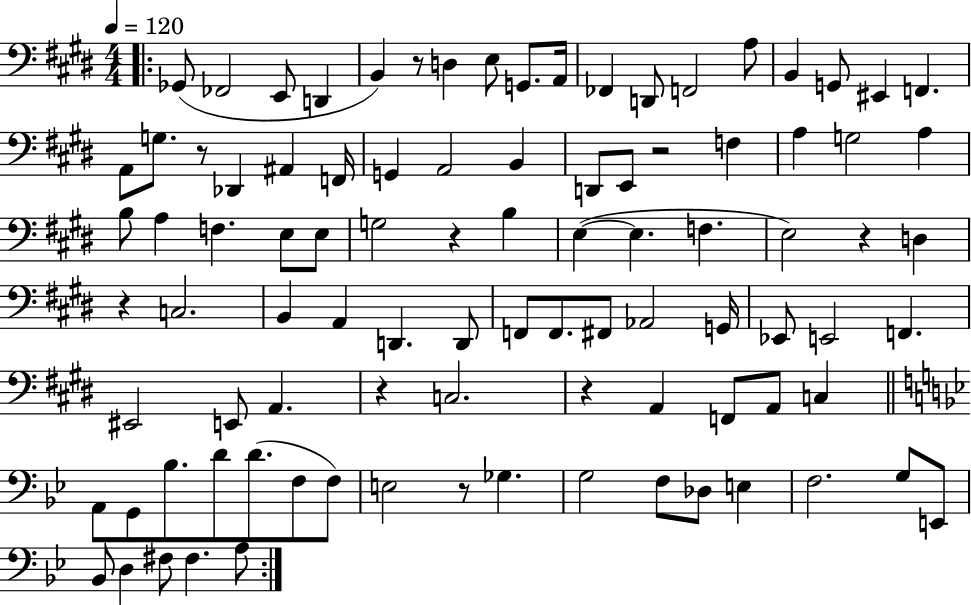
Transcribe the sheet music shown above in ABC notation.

X:1
T:
M:4/4
L:1/8
Q:1/4=120
K:E clef=bass
|: (_G,, _F,,4 E,, =D,,2 | B,,2) z =D,2 E, =G,,3/2 A,,/2 | _F,,2 =D,, =F,,4 A, | B,,2 =G,, ^E,,2 =F,,3 |
A,, =G,3/2 z _D,,2 ^A,,2 =F,,/2 | =G,,2 A,,4 B,,2 | =D,, E,, z4 =F,2 | A,2 =G,4 A,2 |
B, A,2 =F,3 E, E, | =G,4 z2 B,2 | (E,2- E,3 =F,3 | E,4) z2 =D,2 |
z2 =C,6 | B,,2 A,,2 =D,,3 =D,, | =F,, =F,,3/2 ^F,, _A,,4 =G,,/2 | _E,, =E,,4 =F,,3 |
^E,,4 =E,, A,,3 | z2 =C,6 | z2 A,,2 =F,, A,, =C,2 ||
K:Bb clef=bass
A,, G,, B,3/2 D (D3/2 F, F,) | =E,4 z _G,3 | G,4 F, _D, =E,2 | F,6 G, =E,, |
B,, D,2 ^F, ^F,3 A, :|